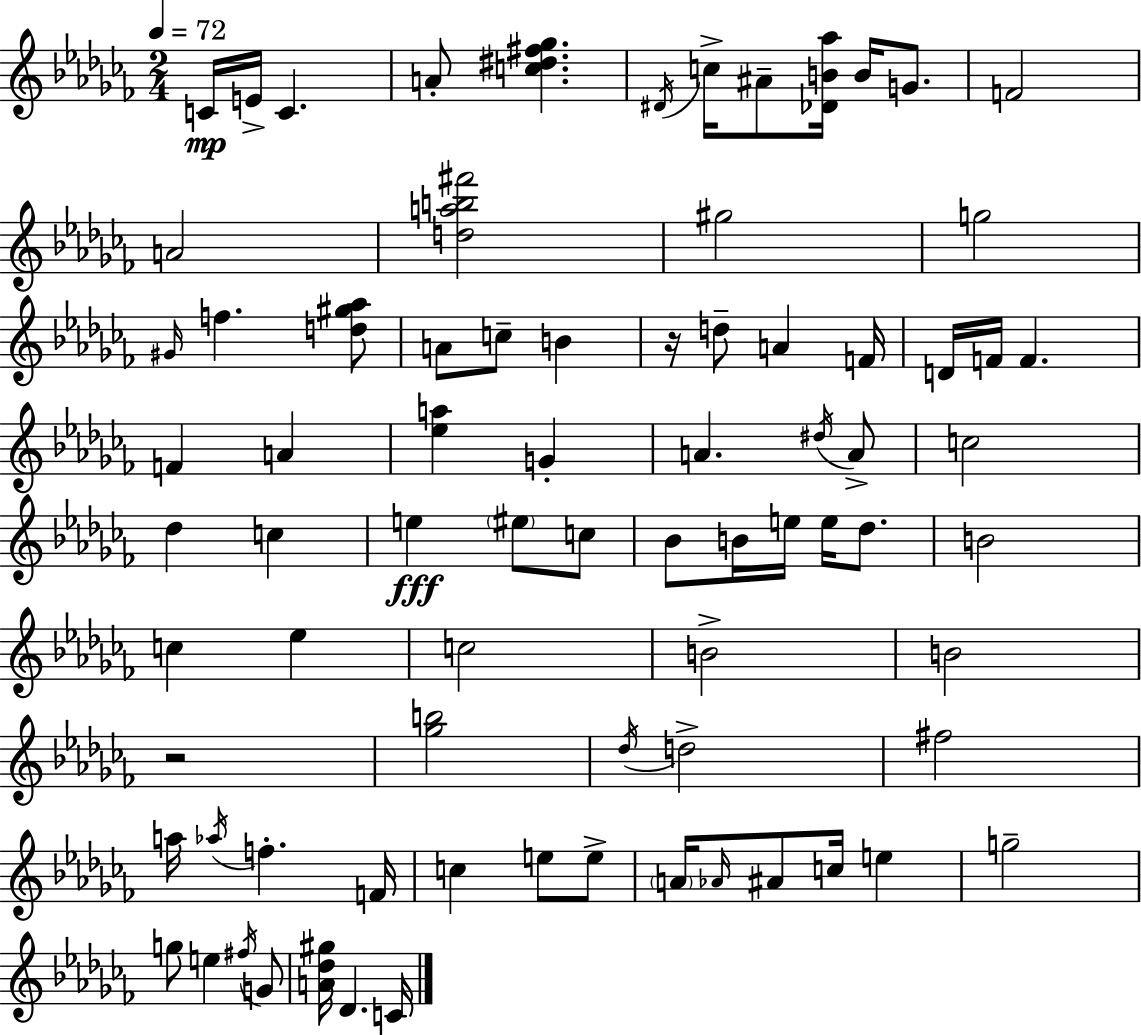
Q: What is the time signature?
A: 2/4